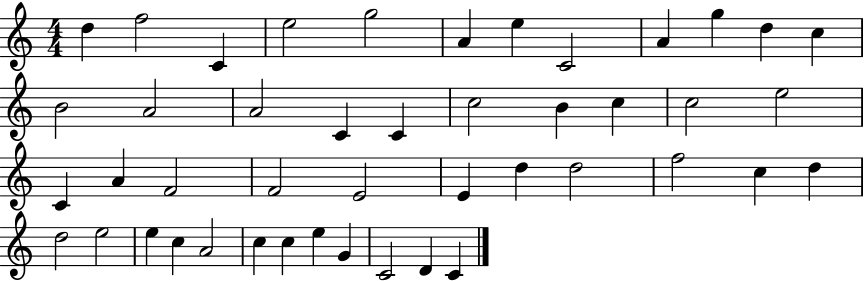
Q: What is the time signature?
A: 4/4